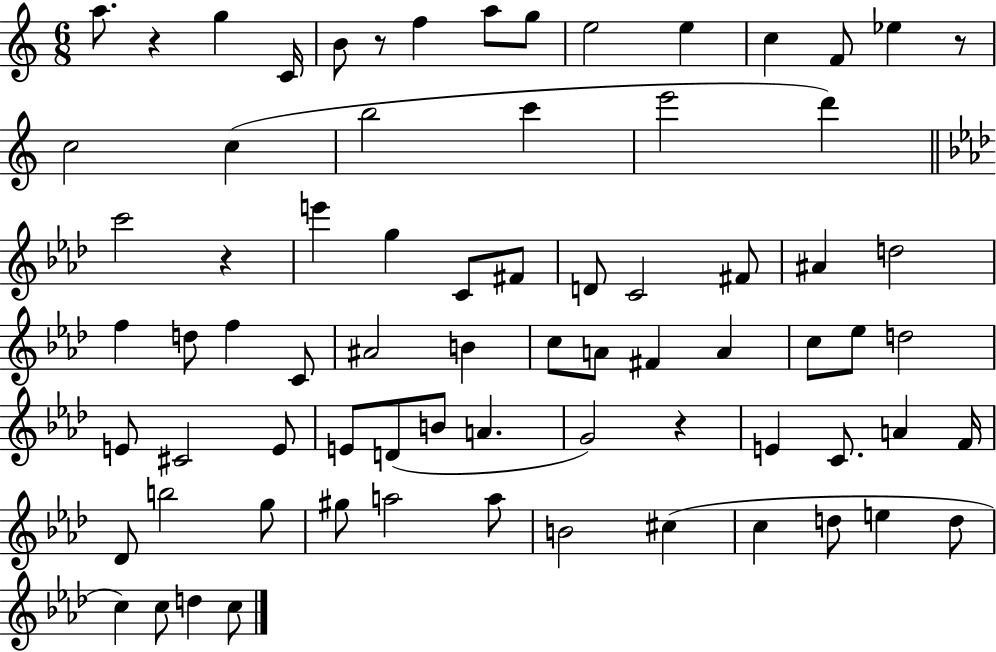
A5/e. R/q G5/q C4/s B4/e R/e F5/q A5/e G5/e E5/h E5/q C5/q F4/e Eb5/q R/e C5/h C5/q B5/h C6/q E6/h D6/q C6/h R/q E6/q G5/q C4/e F#4/e D4/e C4/h F#4/e A#4/q D5/h F5/q D5/e F5/q C4/e A#4/h B4/q C5/e A4/e F#4/q A4/q C5/e Eb5/e D5/h E4/e C#4/h E4/e E4/e D4/e B4/e A4/q. G4/h R/q E4/q C4/e. A4/q F4/s Db4/e B5/h G5/e G#5/e A5/h A5/e B4/h C#5/q C5/q D5/e E5/q D5/e C5/q C5/e D5/q C5/e